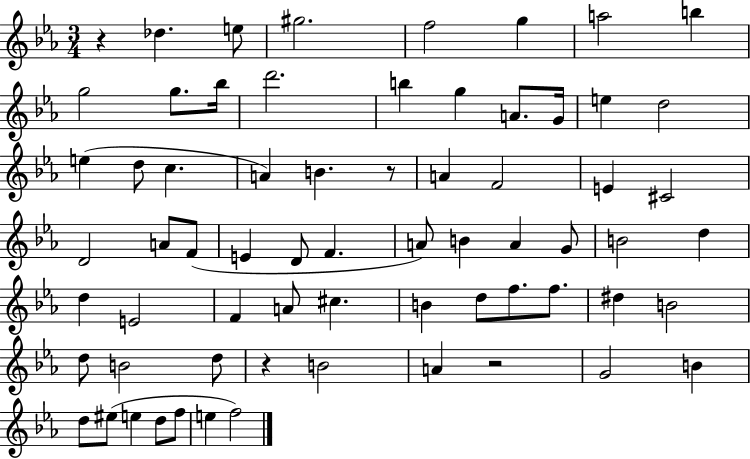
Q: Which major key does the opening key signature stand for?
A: Eb major